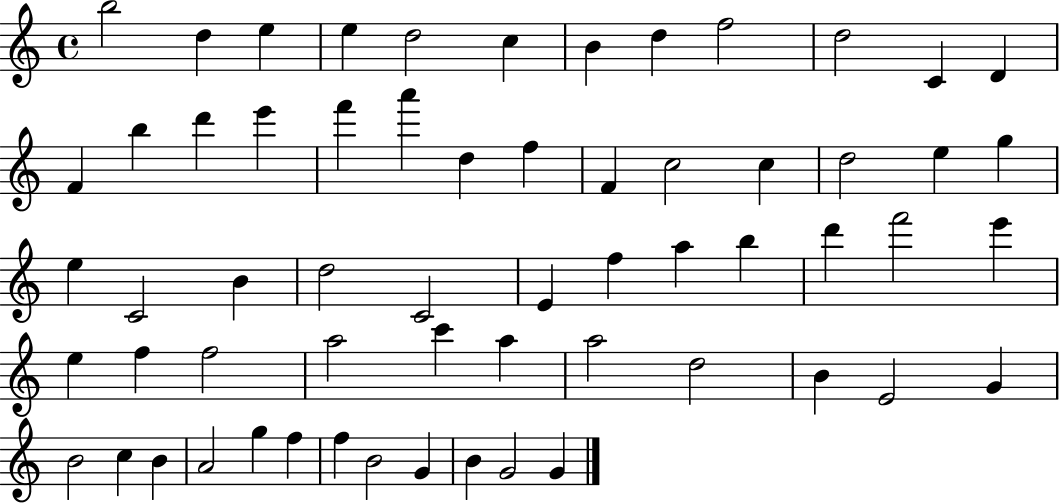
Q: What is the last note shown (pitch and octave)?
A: G4